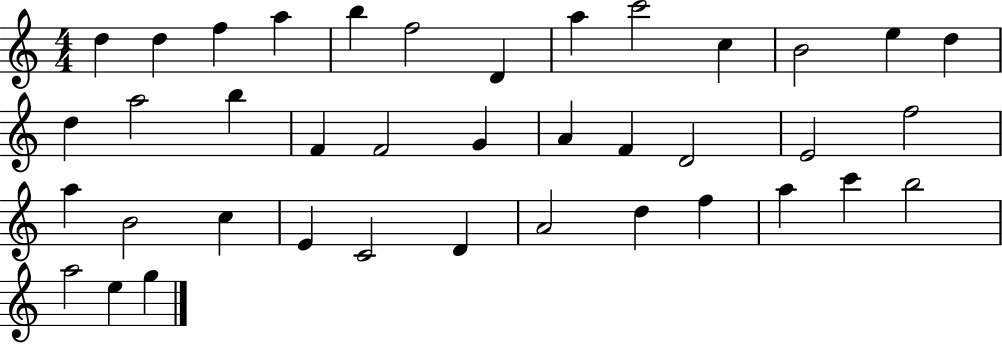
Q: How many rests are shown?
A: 0